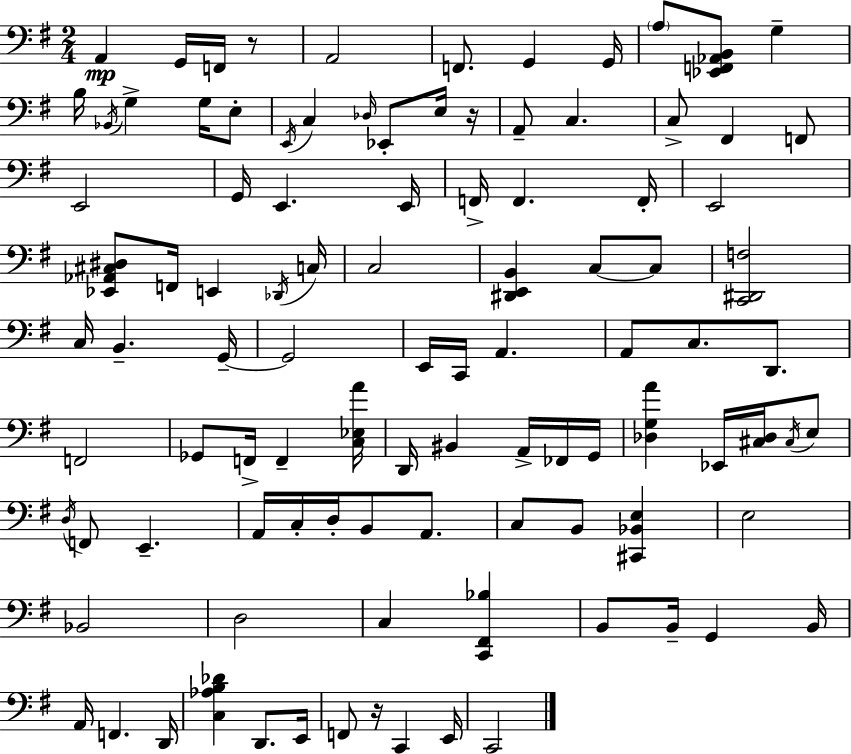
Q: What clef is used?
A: bass